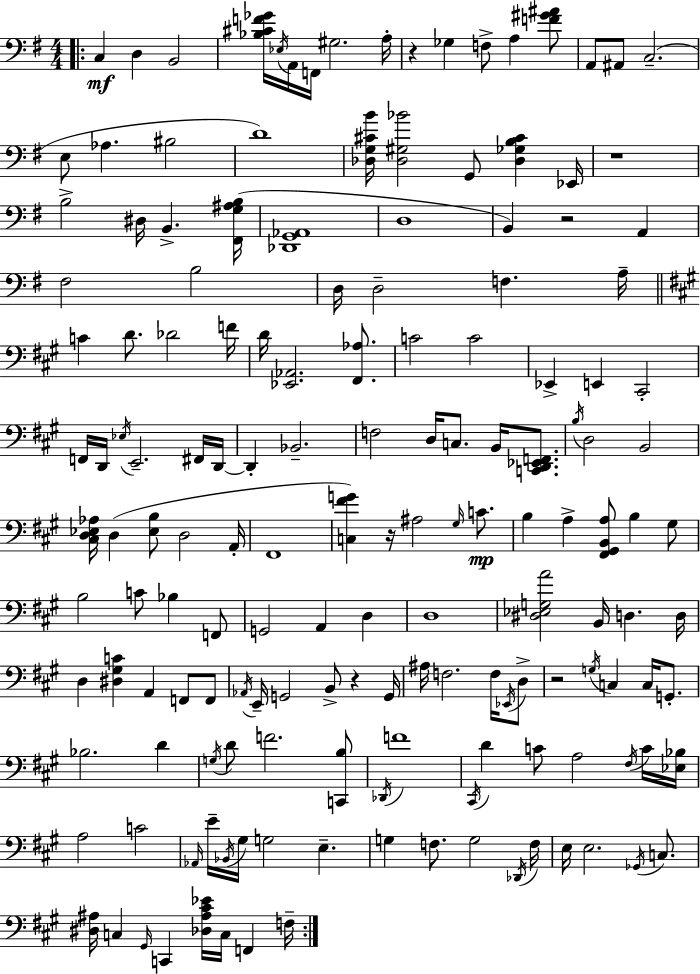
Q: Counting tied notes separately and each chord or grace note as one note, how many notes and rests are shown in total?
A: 159